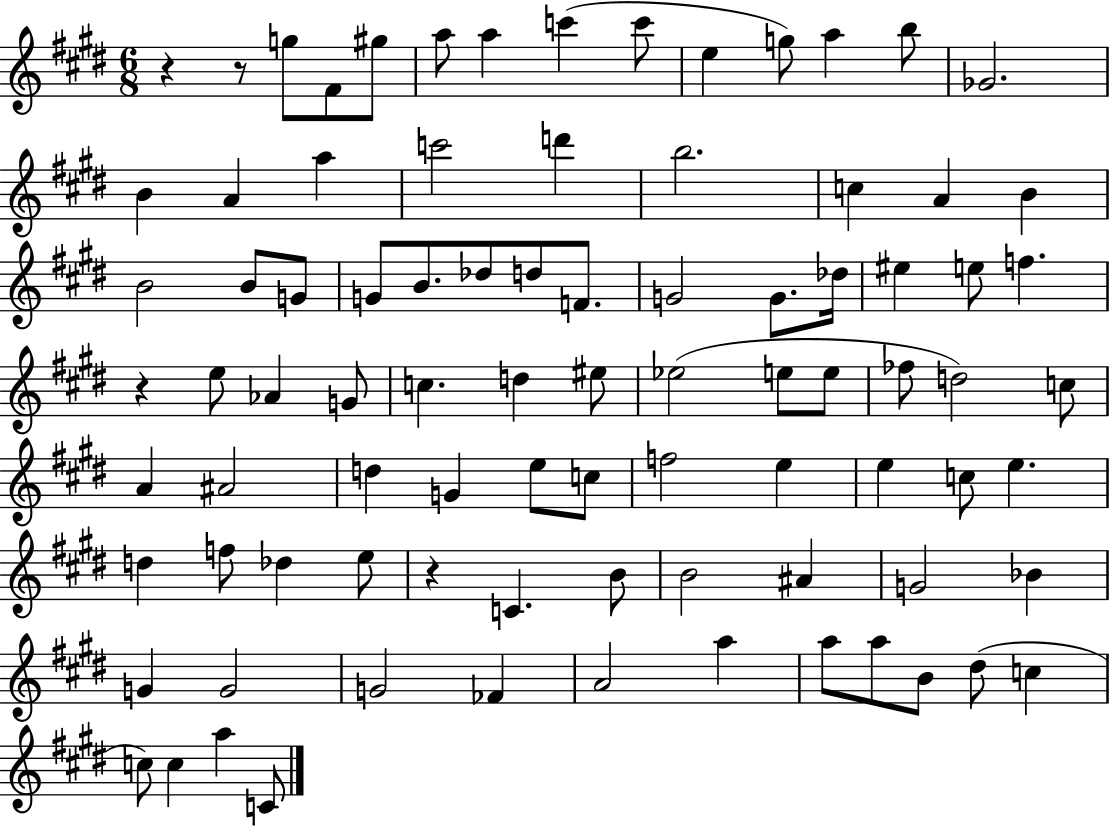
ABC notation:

X:1
T:
M:6/8
L:1/8
K:E
z2 z =g F ^g | a a2 (=c'2 =c' | e2 =g) a2 b | _G6 |
B2 A2 a2 | =c'4 =d'2 | b6 | =c2 A2 B2 |
B4 B =G | =G B3/2 _d =d =F3/2 | =G4 =G3/2 _d/2 | ^e2 =e =f3 |
z2 e _A2 =G | =c3 =d2 ^e | (_e4 =e =e | _f =d4) =c |
A2 ^A4 | =d2 =G2 e =c | =f4 e2 | e2 =c e3 |
=d2 =f _d2 e | z2 =C3 B | B4 ^A2 | =G4 _B2 |
=G2 =G4 | =G4 _F2 | A4 a2 | a a B (d =c2 |
=c) =c2 a2 =C |]